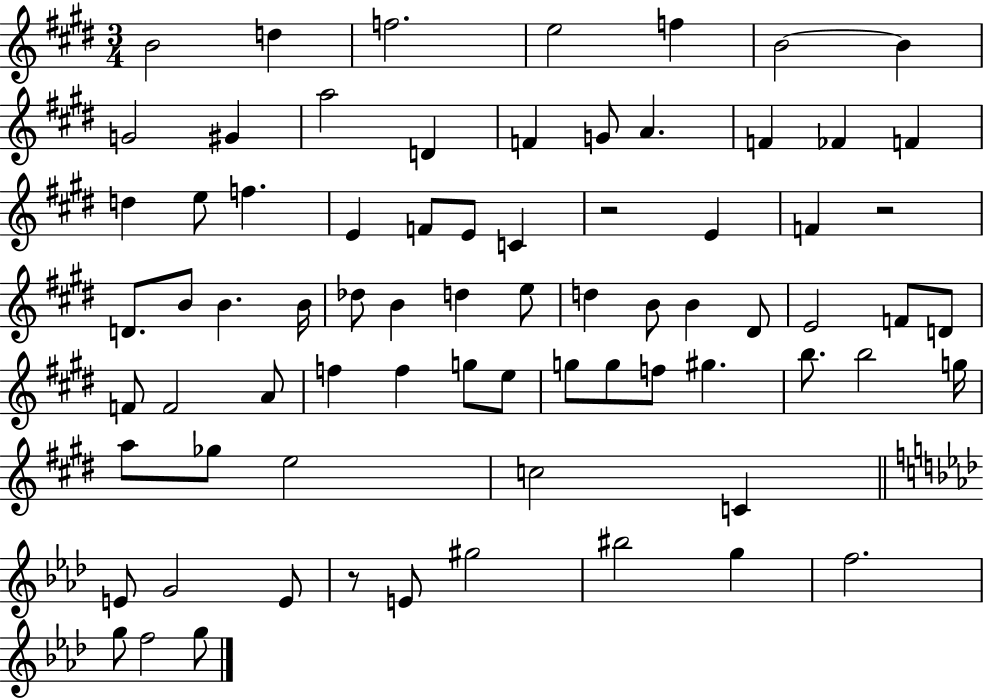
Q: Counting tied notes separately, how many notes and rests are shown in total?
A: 74